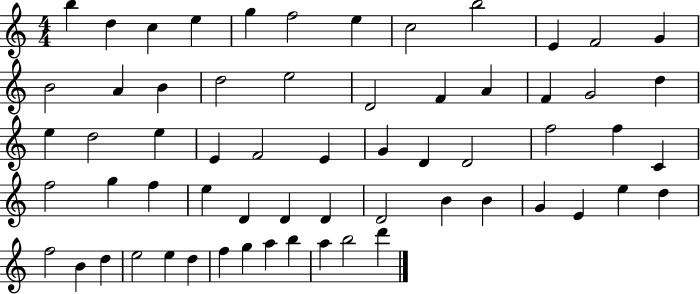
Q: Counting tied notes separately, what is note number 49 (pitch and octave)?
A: D5